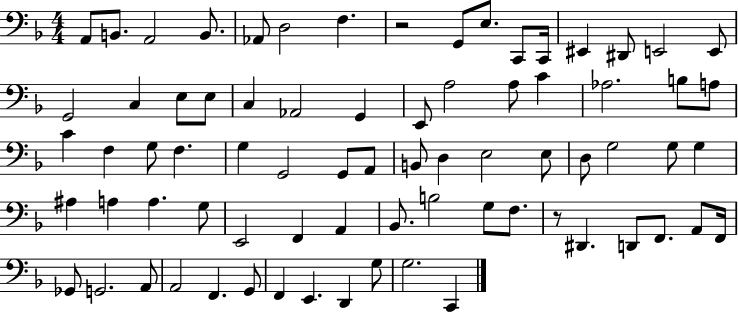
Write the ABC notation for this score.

X:1
T:
M:4/4
L:1/8
K:F clef=bass
A,, =B,,3/2 A,,4 =B,,3/2 | _A,, D,4 F,3 | z4 G,, E,3/2 C,, C,,/2 | ^E,,2 ^D,, =E,,4 =E,, |
G,,4 C,2 E, E, | C,2 _A,,4 G,,2 | E,, A,4 A, C2 | _A,6 =B, =A, |
C2 F,2 G, F,3 | G,2 G,,4 G,, A,, | =B,, D,2 E,4 E, | D, G,4 G, G,2 |
^A,2 =A,2 =A,3 G, | E,,4 F,,2 A,,2 | B,,3/2 =B,4 G, F,3/2 | z ^D,,3 =D,, F,,3/2 A,, F,,/2 |
_G,, =G,,6 A,, | A,,4 F,,3 G,, | F,,2 E,,3 D,,2 G, | G,6 C,,2 |]